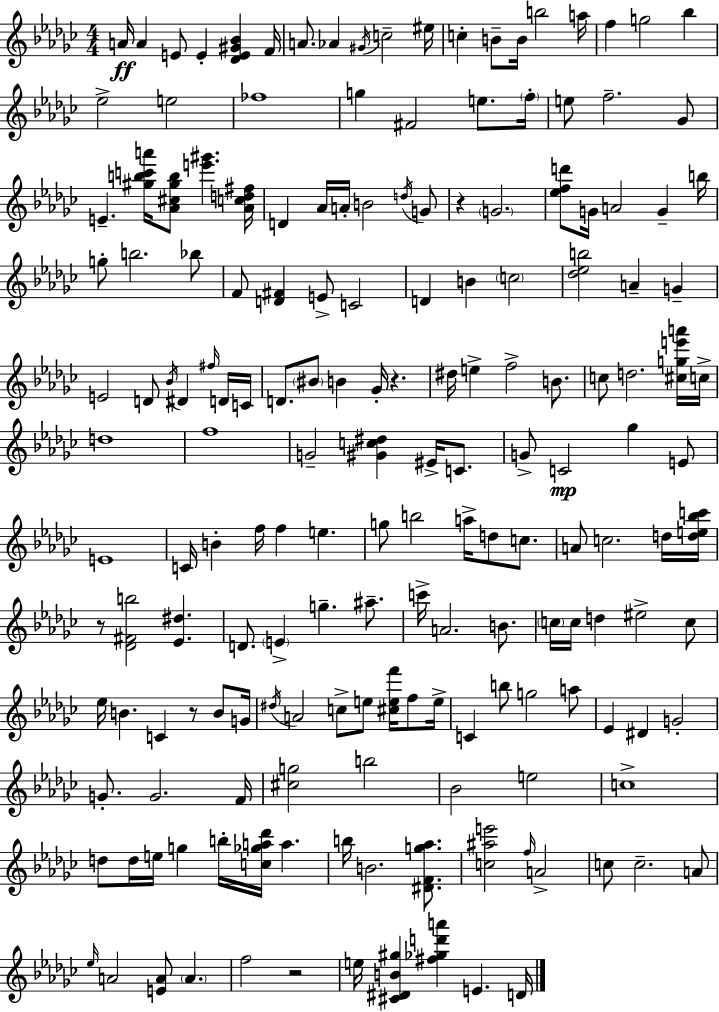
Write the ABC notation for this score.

X:1
T:
M:4/4
L:1/8
K:Ebm
!ff!=A/2 =A2 =E .=E2 [D=E^GB]2 F/2 | =A3/2 _A2 {/^G/2} !tenuto!=c4 ^e/2 | .=c2 !tenuto!=B =B/2 =b4 =a/2 | f2 =g4 b2 |
!accent!e4 =e4 | _f8 | =g2 ^F4 =e3/2 .=f/2 | =e !tenuto!f6 G |
!tenuto!=E3 [^g=b=c'=a']/2 [_A^c^g=b] [=e'^g']3 [_A=c=d^f]/2 | =D2 A/2 .=A/2 =B4 {/=d/2} =G | z2 =G6 | [ef=d'] =G/2 =A4 !tenuto!=G2 =b/2 |
.=g =b6 _b | F [=D^F]2 !accent!=E =C4 | =D2 =B2 =c4 | [de=b]4 !tenuto!=A2 !tenuto!=G2 |
=E4 =D {/B/2} ^D2 {^f/2} =D/2 =C/2 | =D3/2 ^B =B2 .G/2 z3 | ^d/2 !accent!=e2 !accent!f4 =B3/2 | =c =d6 [^c=g=e'=a']/2 !accent!=c/2 |
=d8 | f8 | !tenuto!=G4 [^G=c^d]2 !accent!^E/2 =C3/2 | !accent!=G !mp!=C4 _g2 =E |
=E8 | =C/2 .=B2 f/2 f2 =e3 | =g =b4 !accent!=a/2 =d =c3/2 | =A =c6 =d/2 [=d=eb=c']/2 |
z [D^F=b]4 [E^d]3 | =D3/2 !accent!=E2 !tenuto!=g3 !tenuto!^a3/2 | !accent!=c'/2 =A6 =B3/2 | =c/2 =c/2 =d2 !accent!^e4 =c |
e/2 =B3 =C2 z =B =G/2 | {/^d/2} =A4 !accent!=c =e [^c=ef']/2 f !accent!=e/2 | =C2 =b =g4 =a | E2 ^D2 .=G4 |
.=G3/2 =G6 F/2 | [^c=g]4 =b4 | B4 =e4 | !accent!=c8 |
=d =d/2 =e/2 =g2 .=b/2 [=c_g=a_d']/2 =a3 | =b/2 =B6 [^DF=ga]3/2 | [=c^a=e']4 {f/2} !accent!=A4 | =c !tenuto!=c6 =A |
{e/2} =A4 [=E=A] =A3 | f4 z4 | =e/2 [^C^D=B^g]2 [^f_g=d'=a']2 =E3 =D/2 |]